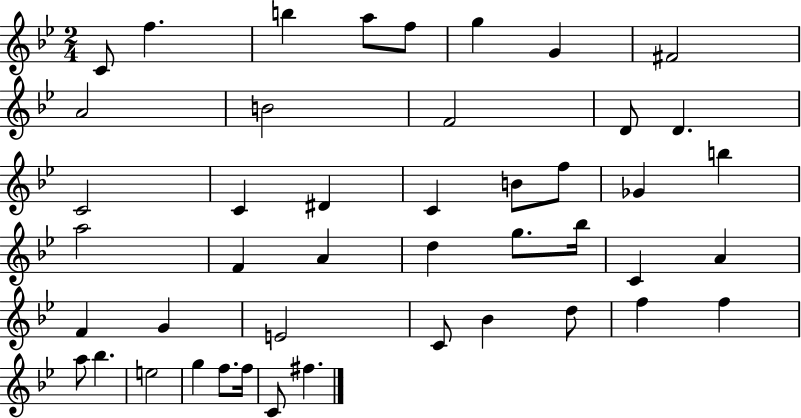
{
  \clef treble
  \numericTimeSignature
  \time 2/4
  \key bes \major
  c'8 f''4. | b''4 a''8 f''8 | g''4 g'4 | fis'2 | \break a'2 | b'2 | f'2 | d'8 d'4. | \break c'2 | c'4 dis'4 | c'4 b'8 f''8 | ges'4 b''4 | \break a''2 | f'4 a'4 | d''4 g''8. bes''16 | c'4 a'4 | \break f'4 g'4 | e'2 | c'8 bes'4 d''8 | f''4 f''4 | \break a''8 bes''4. | e''2 | g''4 f''8. f''16 | c'8 fis''4. | \break \bar "|."
}